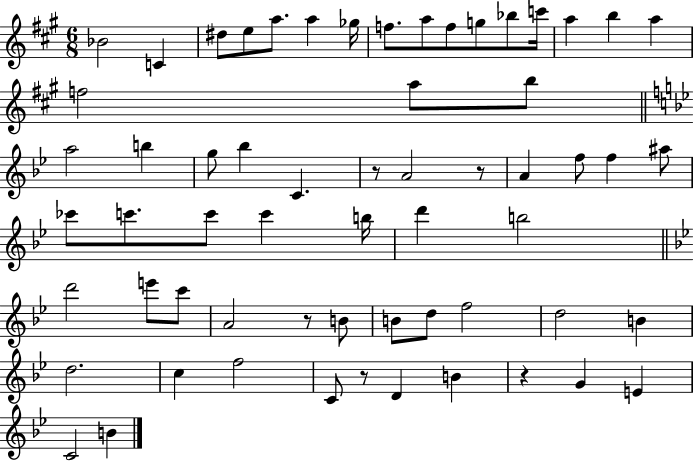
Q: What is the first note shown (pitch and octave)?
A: Bb4